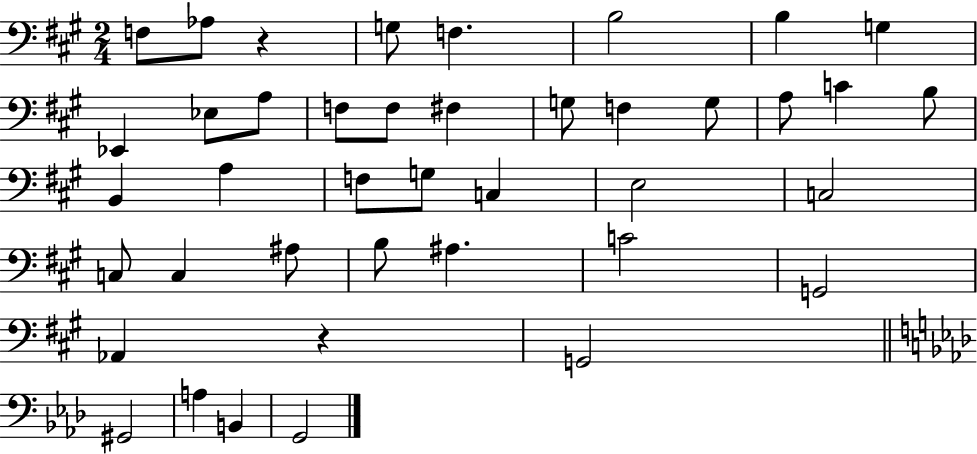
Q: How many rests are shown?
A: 2